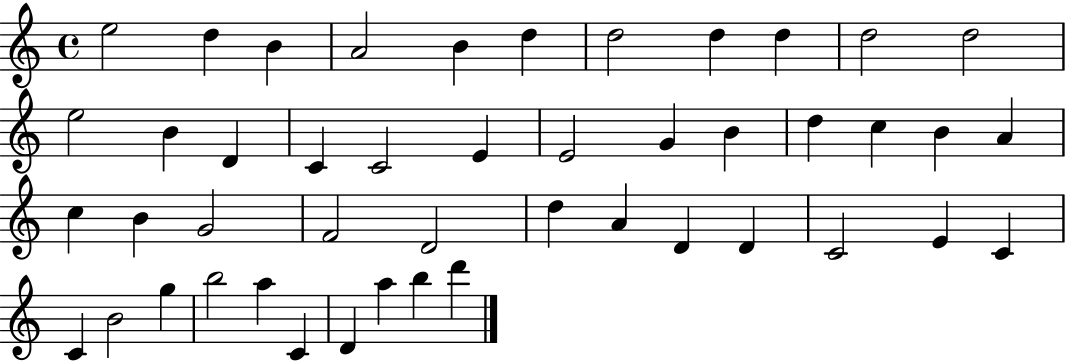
E5/h D5/q B4/q A4/h B4/q D5/q D5/h D5/q D5/q D5/h D5/h E5/h B4/q D4/q C4/q C4/h E4/q E4/h G4/q B4/q D5/q C5/q B4/q A4/q C5/q B4/q G4/h F4/h D4/h D5/q A4/q D4/q D4/q C4/h E4/q C4/q C4/q B4/h G5/q B5/h A5/q C4/q D4/q A5/q B5/q D6/q